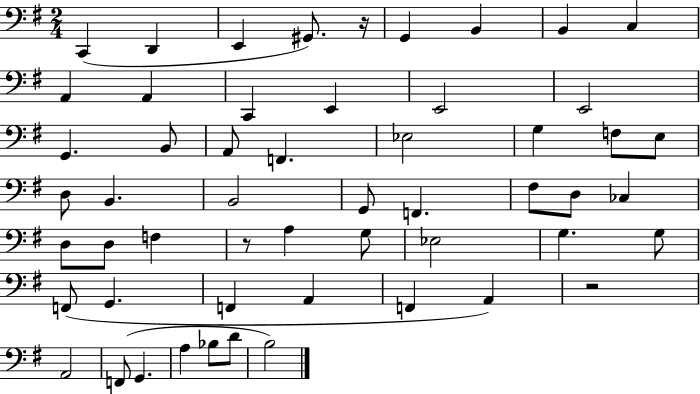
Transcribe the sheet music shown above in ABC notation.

X:1
T:
M:2/4
L:1/8
K:G clef=bass
(C,,2 D,,2 | E,,2 ^G,,3/2) z/2 | G,,2 B,,2 | B,,2 C,2 |
A,,2 A,,2 | C,,2 E,,2 | E,,4 | E,,4 |
G,,3 B,, | A,, =F,,3 | _E,4 | G,2 =F, E, |
D, B,,3 | B,,4 | G,, =F,,3 | F, D, _C,2 |
D, D, =F,2 | z A,2 G, | _E,4 | G,3 G, |
(=F,, G,,3 | =F,,2 A,,2 | =F,,2 A,,2) | z4 |
A,,4 | (=F,, G,,3 | A,2 _B, D | B,4) |]